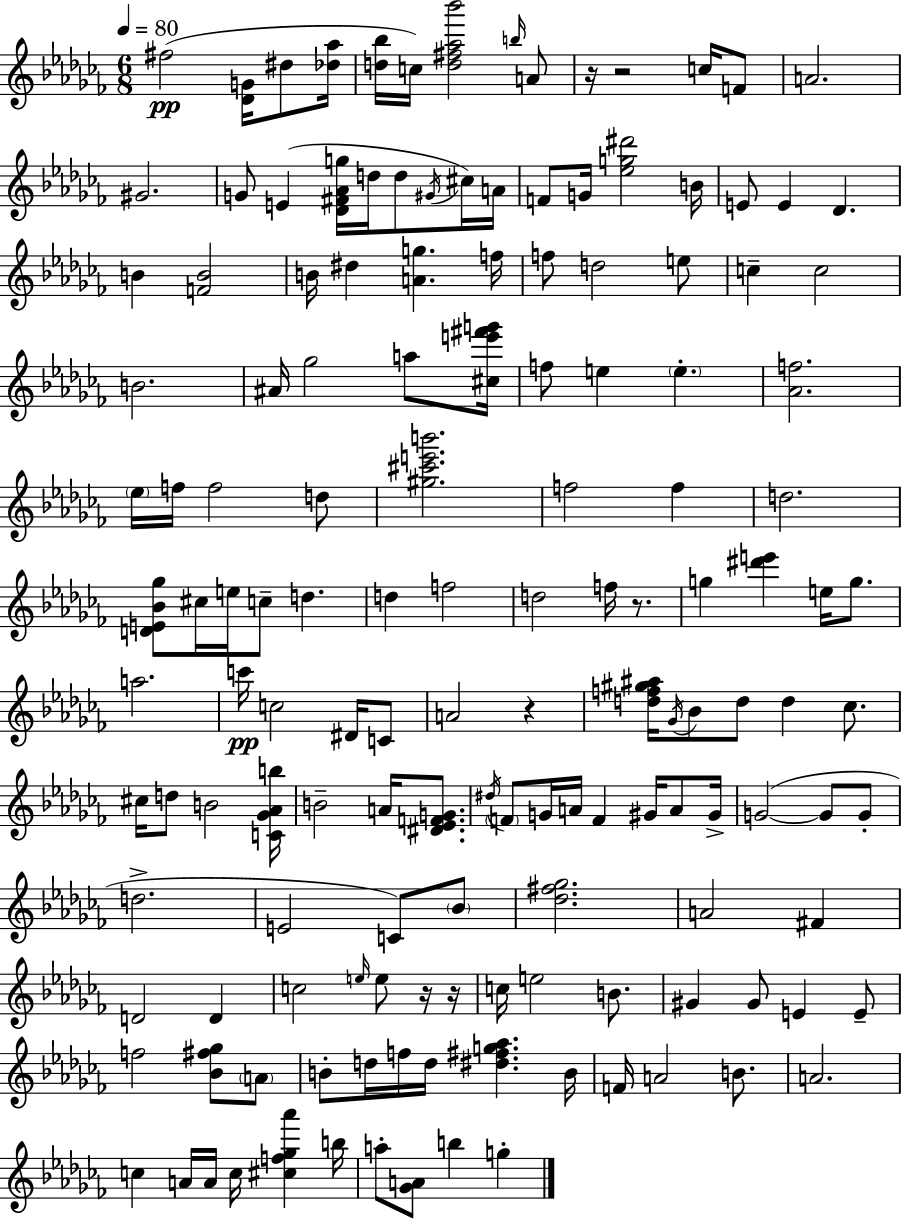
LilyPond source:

{
  \clef treble
  \numericTimeSignature
  \time 6/8
  \key aes \minor
  \tempo 4 = 80
  fis''2(\pp <des' g'>16 dis''8 <des'' aes''>16 | <d'' bes''>16 c''16) <d'' fis'' aes'' bes'''>2 \grace { b''16 } a'8 | r16 r2 c''16 f'8 | a'2. | \break gis'2. | g'8 e'4( <des' fis' aes' g''>16 d''16 d''8 \acciaccatura { gis'16 }) cis''16 a'16 | f'8 g'16 <ees'' g'' dis'''>2 b'16 | e'8 e'4 des'4. | \break b'4 <f' b'>2 | b'16 dis''4 <a' g''>4. f''16 | f''8 d''2 e''8 | c''4-- c''2 | \break b'2. | ais'16 ges''2 a''8 <cis'' e''' fis''' g'''>16 | f''8 e''4 \parenthesize e''4.-. | <aes' f''>2. | \break \parenthesize ees''16 f''16 f''2 d''8 | <gis'' cis''' e''' b'''>2. | f''2 f''4 | d''2. | \break <d' e' bes' ges''>8 cis''16 e''16 c''8-- d''4. | d''4 f''2 | d''2 f''16 r8. | g''4 <dis''' e'''>4 e''16 g''8. | \break a''2. | c'''16\pp c''2 dis'16 c'8 | a'2 r4 | <d'' f'' gis'' ais''>16 \acciaccatura { ges'16 } bes'8 d''8 d''4 ces''8. | \break cis''16 d''8 b'2 <c' ges' aes' b''>16 | b'2-- a'16 <dis' ees' f' g'>8. | \acciaccatura { dis''16 } \parenthesize f'8 g'16 a'16 f'4 gis'16 a'8 gis'16-> | g'2~( g'8 g'8-. | \break d''2.-> | e'2 c'8) \parenthesize bes'8 | <des'' fis'' ges''>2. | a'2 fis'4 | \break d'2 d'4 | c''2 \grace { e''16 } e''8 r16 r16 | c''16 e''2 b'8. | gis'4 gis'8 e'4 e'8-- | \break f''2 <bes' fis'' ges''>8 \parenthesize a'8 | b'8-. d''16 f''16 d''16 <dis'' fis'' g'' aes''>4. b'16 | f'16 a'2 b'8. | a'2. | \break c''4 a'16 a'16 c''16 <cis'' f'' ges'' aes'''>4 b''16 | a''8-. <ges' a'>8 b''4 g''4-. | \bar "|."
}